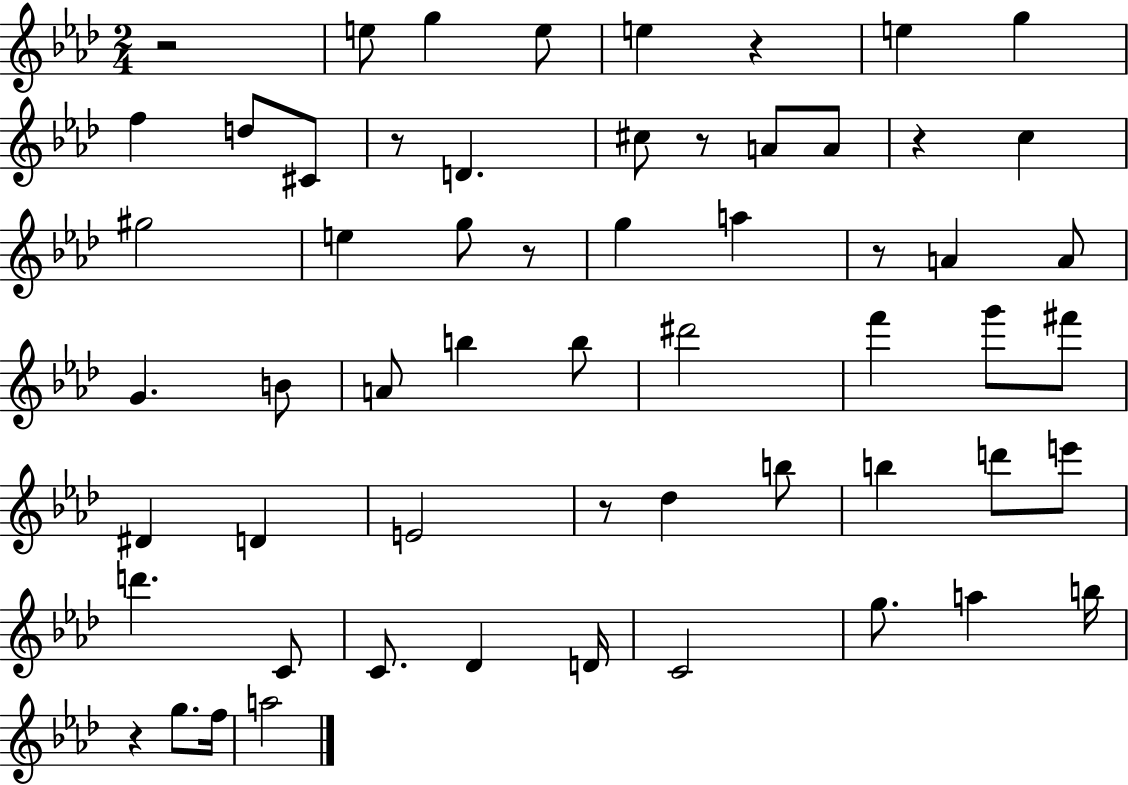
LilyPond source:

{
  \clef treble
  \numericTimeSignature
  \time 2/4
  \key aes \major
  r2 | e''8 g''4 e''8 | e''4 r4 | e''4 g''4 | \break f''4 d''8 cis'8 | r8 d'4. | cis''8 r8 a'8 a'8 | r4 c''4 | \break gis''2 | e''4 g''8 r8 | g''4 a''4 | r8 a'4 a'8 | \break g'4. b'8 | a'8 b''4 b''8 | dis'''2 | f'''4 g'''8 fis'''8 | \break dis'4 d'4 | e'2 | r8 des''4 b''8 | b''4 d'''8 e'''8 | \break d'''4. c'8 | c'8. des'4 d'16 | c'2 | g''8. a''4 b''16 | \break r4 g''8. f''16 | a''2 | \bar "|."
}